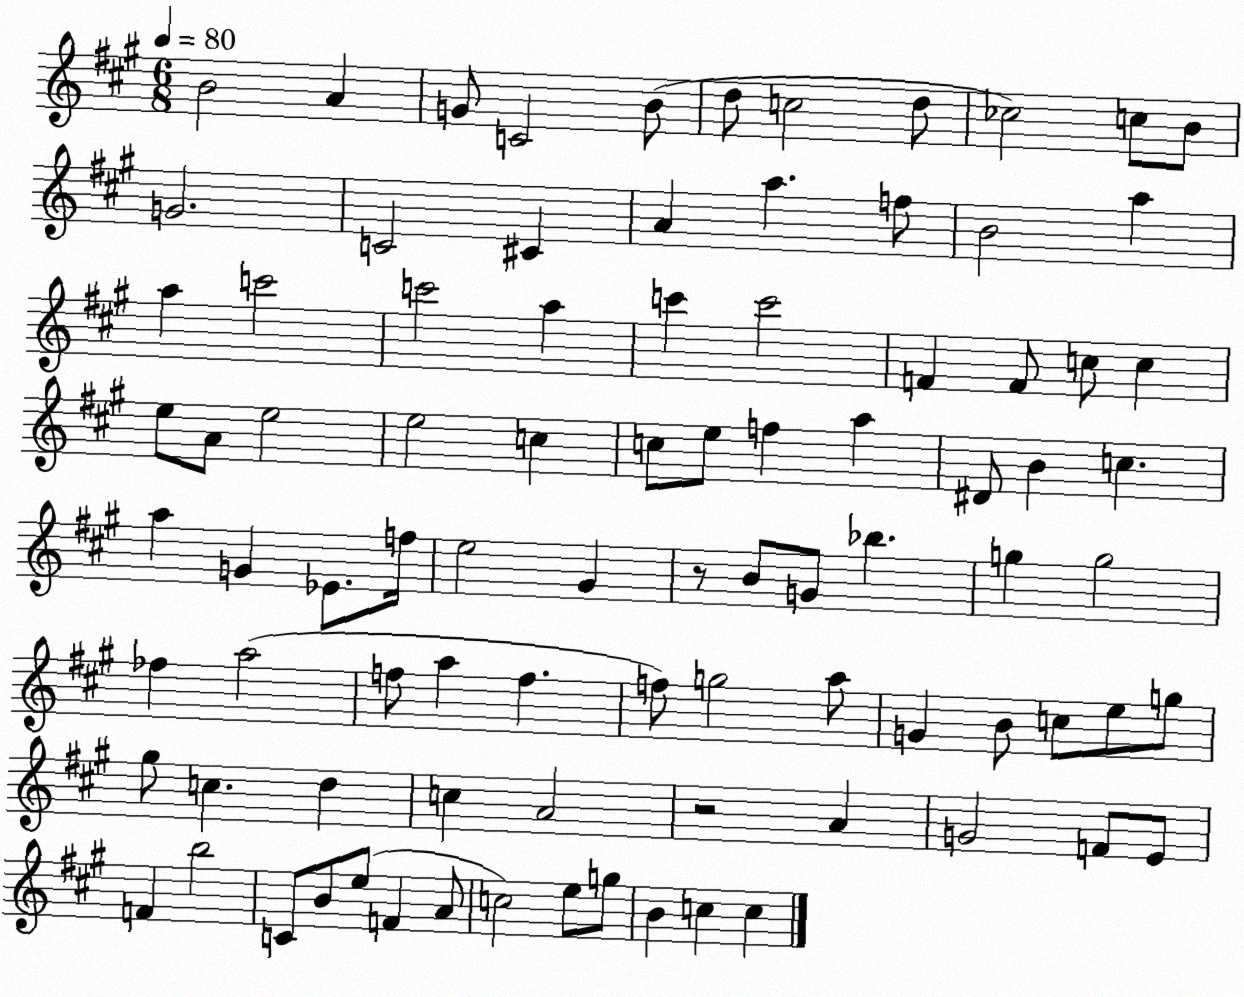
X:1
T:
M:6/8
L:1/8
Q:1/4=80
K:A
B4 A2 | =G =C4 (B | d =c4 d | _c4) =c B |
=G6 | =C4 ^C2 | A2 a3 =f | B4 a2 |
a2 =c'4 | =c'4 a2 | =c'2 =c'4 | =F2 =F =c =c2 |
e A e4 | e4 =c2 | =c e =f2 a2 | ^D B2 =c3 |
a2 =G2 _E3/2 =f/2 | e4 G2 | z B =G _b3 | =g2 =g4 |
_f2 (a4 | =f a2 =f3 | =f) =g4 a | =G2 B =c e =g |
g =c3 d2 | =c2 A4 | z4 A2 | =G4 =F E |
=F2 b4 | =C B (e =F2 A | =c4) e =g | B2 =c2 =c2 |]